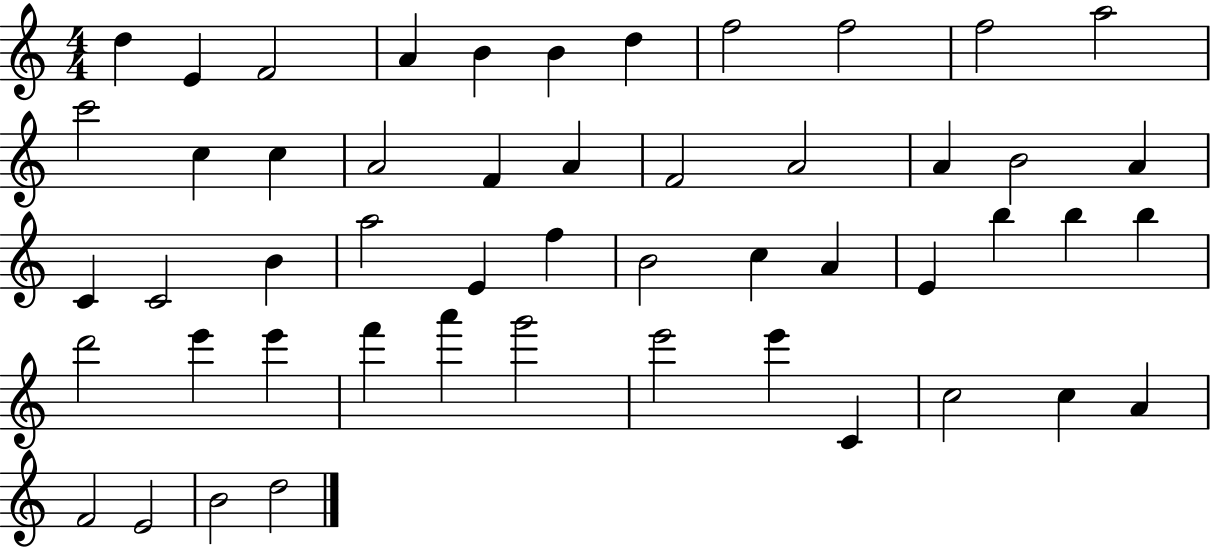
D5/q E4/q F4/h A4/q B4/q B4/q D5/q F5/h F5/h F5/h A5/h C6/h C5/q C5/q A4/h F4/q A4/q F4/h A4/h A4/q B4/h A4/q C4/q C4/h B4/q A5/h E4/q F5/q B4/h C5/q A4/q E4/q B5/q B5/q B5/q D6/h E6/q E6/q F6/q A6/q G6/h E6/h E6/q C4/q C5/h C5/q A4/q F4/h E4/h B4/h D5/h